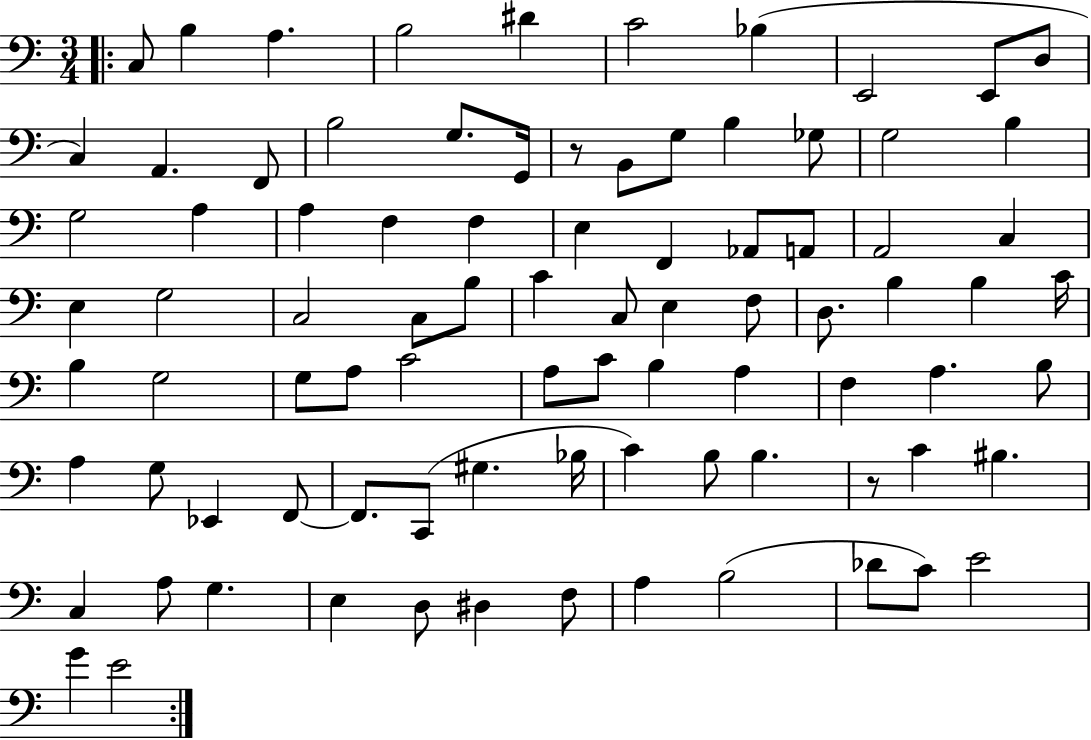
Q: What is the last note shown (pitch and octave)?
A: E4